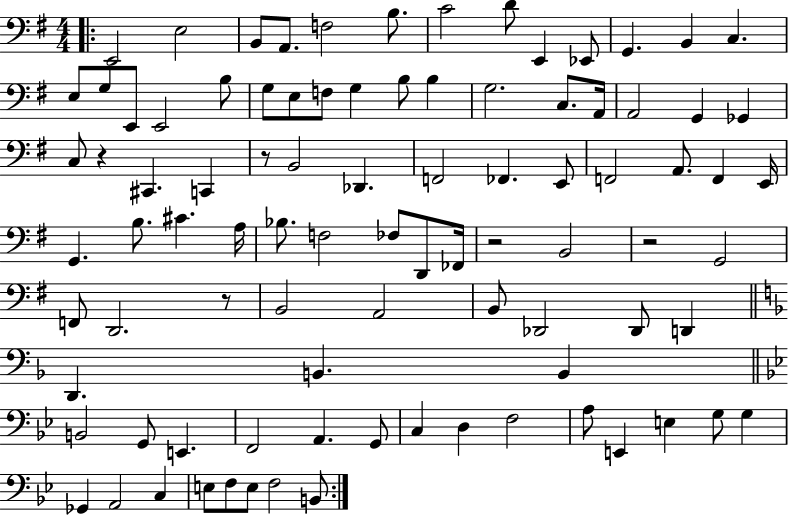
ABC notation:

X:1
T:
M:4/4
L:1/8
K:G clef=bass
|: E,,4 E,4 | B,, A,,3/2 =F,4 B,3/2 | C4 D E,,2 _E,, | G,,3 B,,2 C,3 |
E, G, E,, E,,4 B, | G, E, =F, G,2 B, B,2 | G,6 C,3/2 A,,/2 | A,,4 G,,2 _G,,2 |
C, z2 ^C,,3 =C,,2 | z B,,4 _D,,3 | =F,,4 _F,,3 E,, | =F,,4 A,,3/2 =F,,2 E,,/2 |
G,,3 B,3/2 ^C3 A,/2 | _B,3/2 =F,4 _F, D,, _F,,/2 | z4 B,,4 | z4 G,,4 |
=F,, D,,6 z | B,,4 A,,4 | B,, _D,,4 _D,, =D,,2 ||
K:F clef=bass
D,,3 =B,,3 =B,,2 ||
K:Gm clef=bass
=B,,4 G,, =E,,3 | F,,4 A,,3 G,, | C,2 D,2 F,4 | A, =E,,2 =E,2 G, G,2 |
_G,,2 A,,4 C,2 | =E, F, =E, F,4 =B,, :|